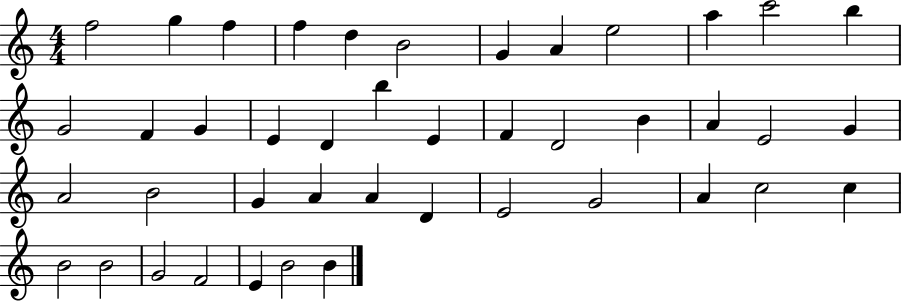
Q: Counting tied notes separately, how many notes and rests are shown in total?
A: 43